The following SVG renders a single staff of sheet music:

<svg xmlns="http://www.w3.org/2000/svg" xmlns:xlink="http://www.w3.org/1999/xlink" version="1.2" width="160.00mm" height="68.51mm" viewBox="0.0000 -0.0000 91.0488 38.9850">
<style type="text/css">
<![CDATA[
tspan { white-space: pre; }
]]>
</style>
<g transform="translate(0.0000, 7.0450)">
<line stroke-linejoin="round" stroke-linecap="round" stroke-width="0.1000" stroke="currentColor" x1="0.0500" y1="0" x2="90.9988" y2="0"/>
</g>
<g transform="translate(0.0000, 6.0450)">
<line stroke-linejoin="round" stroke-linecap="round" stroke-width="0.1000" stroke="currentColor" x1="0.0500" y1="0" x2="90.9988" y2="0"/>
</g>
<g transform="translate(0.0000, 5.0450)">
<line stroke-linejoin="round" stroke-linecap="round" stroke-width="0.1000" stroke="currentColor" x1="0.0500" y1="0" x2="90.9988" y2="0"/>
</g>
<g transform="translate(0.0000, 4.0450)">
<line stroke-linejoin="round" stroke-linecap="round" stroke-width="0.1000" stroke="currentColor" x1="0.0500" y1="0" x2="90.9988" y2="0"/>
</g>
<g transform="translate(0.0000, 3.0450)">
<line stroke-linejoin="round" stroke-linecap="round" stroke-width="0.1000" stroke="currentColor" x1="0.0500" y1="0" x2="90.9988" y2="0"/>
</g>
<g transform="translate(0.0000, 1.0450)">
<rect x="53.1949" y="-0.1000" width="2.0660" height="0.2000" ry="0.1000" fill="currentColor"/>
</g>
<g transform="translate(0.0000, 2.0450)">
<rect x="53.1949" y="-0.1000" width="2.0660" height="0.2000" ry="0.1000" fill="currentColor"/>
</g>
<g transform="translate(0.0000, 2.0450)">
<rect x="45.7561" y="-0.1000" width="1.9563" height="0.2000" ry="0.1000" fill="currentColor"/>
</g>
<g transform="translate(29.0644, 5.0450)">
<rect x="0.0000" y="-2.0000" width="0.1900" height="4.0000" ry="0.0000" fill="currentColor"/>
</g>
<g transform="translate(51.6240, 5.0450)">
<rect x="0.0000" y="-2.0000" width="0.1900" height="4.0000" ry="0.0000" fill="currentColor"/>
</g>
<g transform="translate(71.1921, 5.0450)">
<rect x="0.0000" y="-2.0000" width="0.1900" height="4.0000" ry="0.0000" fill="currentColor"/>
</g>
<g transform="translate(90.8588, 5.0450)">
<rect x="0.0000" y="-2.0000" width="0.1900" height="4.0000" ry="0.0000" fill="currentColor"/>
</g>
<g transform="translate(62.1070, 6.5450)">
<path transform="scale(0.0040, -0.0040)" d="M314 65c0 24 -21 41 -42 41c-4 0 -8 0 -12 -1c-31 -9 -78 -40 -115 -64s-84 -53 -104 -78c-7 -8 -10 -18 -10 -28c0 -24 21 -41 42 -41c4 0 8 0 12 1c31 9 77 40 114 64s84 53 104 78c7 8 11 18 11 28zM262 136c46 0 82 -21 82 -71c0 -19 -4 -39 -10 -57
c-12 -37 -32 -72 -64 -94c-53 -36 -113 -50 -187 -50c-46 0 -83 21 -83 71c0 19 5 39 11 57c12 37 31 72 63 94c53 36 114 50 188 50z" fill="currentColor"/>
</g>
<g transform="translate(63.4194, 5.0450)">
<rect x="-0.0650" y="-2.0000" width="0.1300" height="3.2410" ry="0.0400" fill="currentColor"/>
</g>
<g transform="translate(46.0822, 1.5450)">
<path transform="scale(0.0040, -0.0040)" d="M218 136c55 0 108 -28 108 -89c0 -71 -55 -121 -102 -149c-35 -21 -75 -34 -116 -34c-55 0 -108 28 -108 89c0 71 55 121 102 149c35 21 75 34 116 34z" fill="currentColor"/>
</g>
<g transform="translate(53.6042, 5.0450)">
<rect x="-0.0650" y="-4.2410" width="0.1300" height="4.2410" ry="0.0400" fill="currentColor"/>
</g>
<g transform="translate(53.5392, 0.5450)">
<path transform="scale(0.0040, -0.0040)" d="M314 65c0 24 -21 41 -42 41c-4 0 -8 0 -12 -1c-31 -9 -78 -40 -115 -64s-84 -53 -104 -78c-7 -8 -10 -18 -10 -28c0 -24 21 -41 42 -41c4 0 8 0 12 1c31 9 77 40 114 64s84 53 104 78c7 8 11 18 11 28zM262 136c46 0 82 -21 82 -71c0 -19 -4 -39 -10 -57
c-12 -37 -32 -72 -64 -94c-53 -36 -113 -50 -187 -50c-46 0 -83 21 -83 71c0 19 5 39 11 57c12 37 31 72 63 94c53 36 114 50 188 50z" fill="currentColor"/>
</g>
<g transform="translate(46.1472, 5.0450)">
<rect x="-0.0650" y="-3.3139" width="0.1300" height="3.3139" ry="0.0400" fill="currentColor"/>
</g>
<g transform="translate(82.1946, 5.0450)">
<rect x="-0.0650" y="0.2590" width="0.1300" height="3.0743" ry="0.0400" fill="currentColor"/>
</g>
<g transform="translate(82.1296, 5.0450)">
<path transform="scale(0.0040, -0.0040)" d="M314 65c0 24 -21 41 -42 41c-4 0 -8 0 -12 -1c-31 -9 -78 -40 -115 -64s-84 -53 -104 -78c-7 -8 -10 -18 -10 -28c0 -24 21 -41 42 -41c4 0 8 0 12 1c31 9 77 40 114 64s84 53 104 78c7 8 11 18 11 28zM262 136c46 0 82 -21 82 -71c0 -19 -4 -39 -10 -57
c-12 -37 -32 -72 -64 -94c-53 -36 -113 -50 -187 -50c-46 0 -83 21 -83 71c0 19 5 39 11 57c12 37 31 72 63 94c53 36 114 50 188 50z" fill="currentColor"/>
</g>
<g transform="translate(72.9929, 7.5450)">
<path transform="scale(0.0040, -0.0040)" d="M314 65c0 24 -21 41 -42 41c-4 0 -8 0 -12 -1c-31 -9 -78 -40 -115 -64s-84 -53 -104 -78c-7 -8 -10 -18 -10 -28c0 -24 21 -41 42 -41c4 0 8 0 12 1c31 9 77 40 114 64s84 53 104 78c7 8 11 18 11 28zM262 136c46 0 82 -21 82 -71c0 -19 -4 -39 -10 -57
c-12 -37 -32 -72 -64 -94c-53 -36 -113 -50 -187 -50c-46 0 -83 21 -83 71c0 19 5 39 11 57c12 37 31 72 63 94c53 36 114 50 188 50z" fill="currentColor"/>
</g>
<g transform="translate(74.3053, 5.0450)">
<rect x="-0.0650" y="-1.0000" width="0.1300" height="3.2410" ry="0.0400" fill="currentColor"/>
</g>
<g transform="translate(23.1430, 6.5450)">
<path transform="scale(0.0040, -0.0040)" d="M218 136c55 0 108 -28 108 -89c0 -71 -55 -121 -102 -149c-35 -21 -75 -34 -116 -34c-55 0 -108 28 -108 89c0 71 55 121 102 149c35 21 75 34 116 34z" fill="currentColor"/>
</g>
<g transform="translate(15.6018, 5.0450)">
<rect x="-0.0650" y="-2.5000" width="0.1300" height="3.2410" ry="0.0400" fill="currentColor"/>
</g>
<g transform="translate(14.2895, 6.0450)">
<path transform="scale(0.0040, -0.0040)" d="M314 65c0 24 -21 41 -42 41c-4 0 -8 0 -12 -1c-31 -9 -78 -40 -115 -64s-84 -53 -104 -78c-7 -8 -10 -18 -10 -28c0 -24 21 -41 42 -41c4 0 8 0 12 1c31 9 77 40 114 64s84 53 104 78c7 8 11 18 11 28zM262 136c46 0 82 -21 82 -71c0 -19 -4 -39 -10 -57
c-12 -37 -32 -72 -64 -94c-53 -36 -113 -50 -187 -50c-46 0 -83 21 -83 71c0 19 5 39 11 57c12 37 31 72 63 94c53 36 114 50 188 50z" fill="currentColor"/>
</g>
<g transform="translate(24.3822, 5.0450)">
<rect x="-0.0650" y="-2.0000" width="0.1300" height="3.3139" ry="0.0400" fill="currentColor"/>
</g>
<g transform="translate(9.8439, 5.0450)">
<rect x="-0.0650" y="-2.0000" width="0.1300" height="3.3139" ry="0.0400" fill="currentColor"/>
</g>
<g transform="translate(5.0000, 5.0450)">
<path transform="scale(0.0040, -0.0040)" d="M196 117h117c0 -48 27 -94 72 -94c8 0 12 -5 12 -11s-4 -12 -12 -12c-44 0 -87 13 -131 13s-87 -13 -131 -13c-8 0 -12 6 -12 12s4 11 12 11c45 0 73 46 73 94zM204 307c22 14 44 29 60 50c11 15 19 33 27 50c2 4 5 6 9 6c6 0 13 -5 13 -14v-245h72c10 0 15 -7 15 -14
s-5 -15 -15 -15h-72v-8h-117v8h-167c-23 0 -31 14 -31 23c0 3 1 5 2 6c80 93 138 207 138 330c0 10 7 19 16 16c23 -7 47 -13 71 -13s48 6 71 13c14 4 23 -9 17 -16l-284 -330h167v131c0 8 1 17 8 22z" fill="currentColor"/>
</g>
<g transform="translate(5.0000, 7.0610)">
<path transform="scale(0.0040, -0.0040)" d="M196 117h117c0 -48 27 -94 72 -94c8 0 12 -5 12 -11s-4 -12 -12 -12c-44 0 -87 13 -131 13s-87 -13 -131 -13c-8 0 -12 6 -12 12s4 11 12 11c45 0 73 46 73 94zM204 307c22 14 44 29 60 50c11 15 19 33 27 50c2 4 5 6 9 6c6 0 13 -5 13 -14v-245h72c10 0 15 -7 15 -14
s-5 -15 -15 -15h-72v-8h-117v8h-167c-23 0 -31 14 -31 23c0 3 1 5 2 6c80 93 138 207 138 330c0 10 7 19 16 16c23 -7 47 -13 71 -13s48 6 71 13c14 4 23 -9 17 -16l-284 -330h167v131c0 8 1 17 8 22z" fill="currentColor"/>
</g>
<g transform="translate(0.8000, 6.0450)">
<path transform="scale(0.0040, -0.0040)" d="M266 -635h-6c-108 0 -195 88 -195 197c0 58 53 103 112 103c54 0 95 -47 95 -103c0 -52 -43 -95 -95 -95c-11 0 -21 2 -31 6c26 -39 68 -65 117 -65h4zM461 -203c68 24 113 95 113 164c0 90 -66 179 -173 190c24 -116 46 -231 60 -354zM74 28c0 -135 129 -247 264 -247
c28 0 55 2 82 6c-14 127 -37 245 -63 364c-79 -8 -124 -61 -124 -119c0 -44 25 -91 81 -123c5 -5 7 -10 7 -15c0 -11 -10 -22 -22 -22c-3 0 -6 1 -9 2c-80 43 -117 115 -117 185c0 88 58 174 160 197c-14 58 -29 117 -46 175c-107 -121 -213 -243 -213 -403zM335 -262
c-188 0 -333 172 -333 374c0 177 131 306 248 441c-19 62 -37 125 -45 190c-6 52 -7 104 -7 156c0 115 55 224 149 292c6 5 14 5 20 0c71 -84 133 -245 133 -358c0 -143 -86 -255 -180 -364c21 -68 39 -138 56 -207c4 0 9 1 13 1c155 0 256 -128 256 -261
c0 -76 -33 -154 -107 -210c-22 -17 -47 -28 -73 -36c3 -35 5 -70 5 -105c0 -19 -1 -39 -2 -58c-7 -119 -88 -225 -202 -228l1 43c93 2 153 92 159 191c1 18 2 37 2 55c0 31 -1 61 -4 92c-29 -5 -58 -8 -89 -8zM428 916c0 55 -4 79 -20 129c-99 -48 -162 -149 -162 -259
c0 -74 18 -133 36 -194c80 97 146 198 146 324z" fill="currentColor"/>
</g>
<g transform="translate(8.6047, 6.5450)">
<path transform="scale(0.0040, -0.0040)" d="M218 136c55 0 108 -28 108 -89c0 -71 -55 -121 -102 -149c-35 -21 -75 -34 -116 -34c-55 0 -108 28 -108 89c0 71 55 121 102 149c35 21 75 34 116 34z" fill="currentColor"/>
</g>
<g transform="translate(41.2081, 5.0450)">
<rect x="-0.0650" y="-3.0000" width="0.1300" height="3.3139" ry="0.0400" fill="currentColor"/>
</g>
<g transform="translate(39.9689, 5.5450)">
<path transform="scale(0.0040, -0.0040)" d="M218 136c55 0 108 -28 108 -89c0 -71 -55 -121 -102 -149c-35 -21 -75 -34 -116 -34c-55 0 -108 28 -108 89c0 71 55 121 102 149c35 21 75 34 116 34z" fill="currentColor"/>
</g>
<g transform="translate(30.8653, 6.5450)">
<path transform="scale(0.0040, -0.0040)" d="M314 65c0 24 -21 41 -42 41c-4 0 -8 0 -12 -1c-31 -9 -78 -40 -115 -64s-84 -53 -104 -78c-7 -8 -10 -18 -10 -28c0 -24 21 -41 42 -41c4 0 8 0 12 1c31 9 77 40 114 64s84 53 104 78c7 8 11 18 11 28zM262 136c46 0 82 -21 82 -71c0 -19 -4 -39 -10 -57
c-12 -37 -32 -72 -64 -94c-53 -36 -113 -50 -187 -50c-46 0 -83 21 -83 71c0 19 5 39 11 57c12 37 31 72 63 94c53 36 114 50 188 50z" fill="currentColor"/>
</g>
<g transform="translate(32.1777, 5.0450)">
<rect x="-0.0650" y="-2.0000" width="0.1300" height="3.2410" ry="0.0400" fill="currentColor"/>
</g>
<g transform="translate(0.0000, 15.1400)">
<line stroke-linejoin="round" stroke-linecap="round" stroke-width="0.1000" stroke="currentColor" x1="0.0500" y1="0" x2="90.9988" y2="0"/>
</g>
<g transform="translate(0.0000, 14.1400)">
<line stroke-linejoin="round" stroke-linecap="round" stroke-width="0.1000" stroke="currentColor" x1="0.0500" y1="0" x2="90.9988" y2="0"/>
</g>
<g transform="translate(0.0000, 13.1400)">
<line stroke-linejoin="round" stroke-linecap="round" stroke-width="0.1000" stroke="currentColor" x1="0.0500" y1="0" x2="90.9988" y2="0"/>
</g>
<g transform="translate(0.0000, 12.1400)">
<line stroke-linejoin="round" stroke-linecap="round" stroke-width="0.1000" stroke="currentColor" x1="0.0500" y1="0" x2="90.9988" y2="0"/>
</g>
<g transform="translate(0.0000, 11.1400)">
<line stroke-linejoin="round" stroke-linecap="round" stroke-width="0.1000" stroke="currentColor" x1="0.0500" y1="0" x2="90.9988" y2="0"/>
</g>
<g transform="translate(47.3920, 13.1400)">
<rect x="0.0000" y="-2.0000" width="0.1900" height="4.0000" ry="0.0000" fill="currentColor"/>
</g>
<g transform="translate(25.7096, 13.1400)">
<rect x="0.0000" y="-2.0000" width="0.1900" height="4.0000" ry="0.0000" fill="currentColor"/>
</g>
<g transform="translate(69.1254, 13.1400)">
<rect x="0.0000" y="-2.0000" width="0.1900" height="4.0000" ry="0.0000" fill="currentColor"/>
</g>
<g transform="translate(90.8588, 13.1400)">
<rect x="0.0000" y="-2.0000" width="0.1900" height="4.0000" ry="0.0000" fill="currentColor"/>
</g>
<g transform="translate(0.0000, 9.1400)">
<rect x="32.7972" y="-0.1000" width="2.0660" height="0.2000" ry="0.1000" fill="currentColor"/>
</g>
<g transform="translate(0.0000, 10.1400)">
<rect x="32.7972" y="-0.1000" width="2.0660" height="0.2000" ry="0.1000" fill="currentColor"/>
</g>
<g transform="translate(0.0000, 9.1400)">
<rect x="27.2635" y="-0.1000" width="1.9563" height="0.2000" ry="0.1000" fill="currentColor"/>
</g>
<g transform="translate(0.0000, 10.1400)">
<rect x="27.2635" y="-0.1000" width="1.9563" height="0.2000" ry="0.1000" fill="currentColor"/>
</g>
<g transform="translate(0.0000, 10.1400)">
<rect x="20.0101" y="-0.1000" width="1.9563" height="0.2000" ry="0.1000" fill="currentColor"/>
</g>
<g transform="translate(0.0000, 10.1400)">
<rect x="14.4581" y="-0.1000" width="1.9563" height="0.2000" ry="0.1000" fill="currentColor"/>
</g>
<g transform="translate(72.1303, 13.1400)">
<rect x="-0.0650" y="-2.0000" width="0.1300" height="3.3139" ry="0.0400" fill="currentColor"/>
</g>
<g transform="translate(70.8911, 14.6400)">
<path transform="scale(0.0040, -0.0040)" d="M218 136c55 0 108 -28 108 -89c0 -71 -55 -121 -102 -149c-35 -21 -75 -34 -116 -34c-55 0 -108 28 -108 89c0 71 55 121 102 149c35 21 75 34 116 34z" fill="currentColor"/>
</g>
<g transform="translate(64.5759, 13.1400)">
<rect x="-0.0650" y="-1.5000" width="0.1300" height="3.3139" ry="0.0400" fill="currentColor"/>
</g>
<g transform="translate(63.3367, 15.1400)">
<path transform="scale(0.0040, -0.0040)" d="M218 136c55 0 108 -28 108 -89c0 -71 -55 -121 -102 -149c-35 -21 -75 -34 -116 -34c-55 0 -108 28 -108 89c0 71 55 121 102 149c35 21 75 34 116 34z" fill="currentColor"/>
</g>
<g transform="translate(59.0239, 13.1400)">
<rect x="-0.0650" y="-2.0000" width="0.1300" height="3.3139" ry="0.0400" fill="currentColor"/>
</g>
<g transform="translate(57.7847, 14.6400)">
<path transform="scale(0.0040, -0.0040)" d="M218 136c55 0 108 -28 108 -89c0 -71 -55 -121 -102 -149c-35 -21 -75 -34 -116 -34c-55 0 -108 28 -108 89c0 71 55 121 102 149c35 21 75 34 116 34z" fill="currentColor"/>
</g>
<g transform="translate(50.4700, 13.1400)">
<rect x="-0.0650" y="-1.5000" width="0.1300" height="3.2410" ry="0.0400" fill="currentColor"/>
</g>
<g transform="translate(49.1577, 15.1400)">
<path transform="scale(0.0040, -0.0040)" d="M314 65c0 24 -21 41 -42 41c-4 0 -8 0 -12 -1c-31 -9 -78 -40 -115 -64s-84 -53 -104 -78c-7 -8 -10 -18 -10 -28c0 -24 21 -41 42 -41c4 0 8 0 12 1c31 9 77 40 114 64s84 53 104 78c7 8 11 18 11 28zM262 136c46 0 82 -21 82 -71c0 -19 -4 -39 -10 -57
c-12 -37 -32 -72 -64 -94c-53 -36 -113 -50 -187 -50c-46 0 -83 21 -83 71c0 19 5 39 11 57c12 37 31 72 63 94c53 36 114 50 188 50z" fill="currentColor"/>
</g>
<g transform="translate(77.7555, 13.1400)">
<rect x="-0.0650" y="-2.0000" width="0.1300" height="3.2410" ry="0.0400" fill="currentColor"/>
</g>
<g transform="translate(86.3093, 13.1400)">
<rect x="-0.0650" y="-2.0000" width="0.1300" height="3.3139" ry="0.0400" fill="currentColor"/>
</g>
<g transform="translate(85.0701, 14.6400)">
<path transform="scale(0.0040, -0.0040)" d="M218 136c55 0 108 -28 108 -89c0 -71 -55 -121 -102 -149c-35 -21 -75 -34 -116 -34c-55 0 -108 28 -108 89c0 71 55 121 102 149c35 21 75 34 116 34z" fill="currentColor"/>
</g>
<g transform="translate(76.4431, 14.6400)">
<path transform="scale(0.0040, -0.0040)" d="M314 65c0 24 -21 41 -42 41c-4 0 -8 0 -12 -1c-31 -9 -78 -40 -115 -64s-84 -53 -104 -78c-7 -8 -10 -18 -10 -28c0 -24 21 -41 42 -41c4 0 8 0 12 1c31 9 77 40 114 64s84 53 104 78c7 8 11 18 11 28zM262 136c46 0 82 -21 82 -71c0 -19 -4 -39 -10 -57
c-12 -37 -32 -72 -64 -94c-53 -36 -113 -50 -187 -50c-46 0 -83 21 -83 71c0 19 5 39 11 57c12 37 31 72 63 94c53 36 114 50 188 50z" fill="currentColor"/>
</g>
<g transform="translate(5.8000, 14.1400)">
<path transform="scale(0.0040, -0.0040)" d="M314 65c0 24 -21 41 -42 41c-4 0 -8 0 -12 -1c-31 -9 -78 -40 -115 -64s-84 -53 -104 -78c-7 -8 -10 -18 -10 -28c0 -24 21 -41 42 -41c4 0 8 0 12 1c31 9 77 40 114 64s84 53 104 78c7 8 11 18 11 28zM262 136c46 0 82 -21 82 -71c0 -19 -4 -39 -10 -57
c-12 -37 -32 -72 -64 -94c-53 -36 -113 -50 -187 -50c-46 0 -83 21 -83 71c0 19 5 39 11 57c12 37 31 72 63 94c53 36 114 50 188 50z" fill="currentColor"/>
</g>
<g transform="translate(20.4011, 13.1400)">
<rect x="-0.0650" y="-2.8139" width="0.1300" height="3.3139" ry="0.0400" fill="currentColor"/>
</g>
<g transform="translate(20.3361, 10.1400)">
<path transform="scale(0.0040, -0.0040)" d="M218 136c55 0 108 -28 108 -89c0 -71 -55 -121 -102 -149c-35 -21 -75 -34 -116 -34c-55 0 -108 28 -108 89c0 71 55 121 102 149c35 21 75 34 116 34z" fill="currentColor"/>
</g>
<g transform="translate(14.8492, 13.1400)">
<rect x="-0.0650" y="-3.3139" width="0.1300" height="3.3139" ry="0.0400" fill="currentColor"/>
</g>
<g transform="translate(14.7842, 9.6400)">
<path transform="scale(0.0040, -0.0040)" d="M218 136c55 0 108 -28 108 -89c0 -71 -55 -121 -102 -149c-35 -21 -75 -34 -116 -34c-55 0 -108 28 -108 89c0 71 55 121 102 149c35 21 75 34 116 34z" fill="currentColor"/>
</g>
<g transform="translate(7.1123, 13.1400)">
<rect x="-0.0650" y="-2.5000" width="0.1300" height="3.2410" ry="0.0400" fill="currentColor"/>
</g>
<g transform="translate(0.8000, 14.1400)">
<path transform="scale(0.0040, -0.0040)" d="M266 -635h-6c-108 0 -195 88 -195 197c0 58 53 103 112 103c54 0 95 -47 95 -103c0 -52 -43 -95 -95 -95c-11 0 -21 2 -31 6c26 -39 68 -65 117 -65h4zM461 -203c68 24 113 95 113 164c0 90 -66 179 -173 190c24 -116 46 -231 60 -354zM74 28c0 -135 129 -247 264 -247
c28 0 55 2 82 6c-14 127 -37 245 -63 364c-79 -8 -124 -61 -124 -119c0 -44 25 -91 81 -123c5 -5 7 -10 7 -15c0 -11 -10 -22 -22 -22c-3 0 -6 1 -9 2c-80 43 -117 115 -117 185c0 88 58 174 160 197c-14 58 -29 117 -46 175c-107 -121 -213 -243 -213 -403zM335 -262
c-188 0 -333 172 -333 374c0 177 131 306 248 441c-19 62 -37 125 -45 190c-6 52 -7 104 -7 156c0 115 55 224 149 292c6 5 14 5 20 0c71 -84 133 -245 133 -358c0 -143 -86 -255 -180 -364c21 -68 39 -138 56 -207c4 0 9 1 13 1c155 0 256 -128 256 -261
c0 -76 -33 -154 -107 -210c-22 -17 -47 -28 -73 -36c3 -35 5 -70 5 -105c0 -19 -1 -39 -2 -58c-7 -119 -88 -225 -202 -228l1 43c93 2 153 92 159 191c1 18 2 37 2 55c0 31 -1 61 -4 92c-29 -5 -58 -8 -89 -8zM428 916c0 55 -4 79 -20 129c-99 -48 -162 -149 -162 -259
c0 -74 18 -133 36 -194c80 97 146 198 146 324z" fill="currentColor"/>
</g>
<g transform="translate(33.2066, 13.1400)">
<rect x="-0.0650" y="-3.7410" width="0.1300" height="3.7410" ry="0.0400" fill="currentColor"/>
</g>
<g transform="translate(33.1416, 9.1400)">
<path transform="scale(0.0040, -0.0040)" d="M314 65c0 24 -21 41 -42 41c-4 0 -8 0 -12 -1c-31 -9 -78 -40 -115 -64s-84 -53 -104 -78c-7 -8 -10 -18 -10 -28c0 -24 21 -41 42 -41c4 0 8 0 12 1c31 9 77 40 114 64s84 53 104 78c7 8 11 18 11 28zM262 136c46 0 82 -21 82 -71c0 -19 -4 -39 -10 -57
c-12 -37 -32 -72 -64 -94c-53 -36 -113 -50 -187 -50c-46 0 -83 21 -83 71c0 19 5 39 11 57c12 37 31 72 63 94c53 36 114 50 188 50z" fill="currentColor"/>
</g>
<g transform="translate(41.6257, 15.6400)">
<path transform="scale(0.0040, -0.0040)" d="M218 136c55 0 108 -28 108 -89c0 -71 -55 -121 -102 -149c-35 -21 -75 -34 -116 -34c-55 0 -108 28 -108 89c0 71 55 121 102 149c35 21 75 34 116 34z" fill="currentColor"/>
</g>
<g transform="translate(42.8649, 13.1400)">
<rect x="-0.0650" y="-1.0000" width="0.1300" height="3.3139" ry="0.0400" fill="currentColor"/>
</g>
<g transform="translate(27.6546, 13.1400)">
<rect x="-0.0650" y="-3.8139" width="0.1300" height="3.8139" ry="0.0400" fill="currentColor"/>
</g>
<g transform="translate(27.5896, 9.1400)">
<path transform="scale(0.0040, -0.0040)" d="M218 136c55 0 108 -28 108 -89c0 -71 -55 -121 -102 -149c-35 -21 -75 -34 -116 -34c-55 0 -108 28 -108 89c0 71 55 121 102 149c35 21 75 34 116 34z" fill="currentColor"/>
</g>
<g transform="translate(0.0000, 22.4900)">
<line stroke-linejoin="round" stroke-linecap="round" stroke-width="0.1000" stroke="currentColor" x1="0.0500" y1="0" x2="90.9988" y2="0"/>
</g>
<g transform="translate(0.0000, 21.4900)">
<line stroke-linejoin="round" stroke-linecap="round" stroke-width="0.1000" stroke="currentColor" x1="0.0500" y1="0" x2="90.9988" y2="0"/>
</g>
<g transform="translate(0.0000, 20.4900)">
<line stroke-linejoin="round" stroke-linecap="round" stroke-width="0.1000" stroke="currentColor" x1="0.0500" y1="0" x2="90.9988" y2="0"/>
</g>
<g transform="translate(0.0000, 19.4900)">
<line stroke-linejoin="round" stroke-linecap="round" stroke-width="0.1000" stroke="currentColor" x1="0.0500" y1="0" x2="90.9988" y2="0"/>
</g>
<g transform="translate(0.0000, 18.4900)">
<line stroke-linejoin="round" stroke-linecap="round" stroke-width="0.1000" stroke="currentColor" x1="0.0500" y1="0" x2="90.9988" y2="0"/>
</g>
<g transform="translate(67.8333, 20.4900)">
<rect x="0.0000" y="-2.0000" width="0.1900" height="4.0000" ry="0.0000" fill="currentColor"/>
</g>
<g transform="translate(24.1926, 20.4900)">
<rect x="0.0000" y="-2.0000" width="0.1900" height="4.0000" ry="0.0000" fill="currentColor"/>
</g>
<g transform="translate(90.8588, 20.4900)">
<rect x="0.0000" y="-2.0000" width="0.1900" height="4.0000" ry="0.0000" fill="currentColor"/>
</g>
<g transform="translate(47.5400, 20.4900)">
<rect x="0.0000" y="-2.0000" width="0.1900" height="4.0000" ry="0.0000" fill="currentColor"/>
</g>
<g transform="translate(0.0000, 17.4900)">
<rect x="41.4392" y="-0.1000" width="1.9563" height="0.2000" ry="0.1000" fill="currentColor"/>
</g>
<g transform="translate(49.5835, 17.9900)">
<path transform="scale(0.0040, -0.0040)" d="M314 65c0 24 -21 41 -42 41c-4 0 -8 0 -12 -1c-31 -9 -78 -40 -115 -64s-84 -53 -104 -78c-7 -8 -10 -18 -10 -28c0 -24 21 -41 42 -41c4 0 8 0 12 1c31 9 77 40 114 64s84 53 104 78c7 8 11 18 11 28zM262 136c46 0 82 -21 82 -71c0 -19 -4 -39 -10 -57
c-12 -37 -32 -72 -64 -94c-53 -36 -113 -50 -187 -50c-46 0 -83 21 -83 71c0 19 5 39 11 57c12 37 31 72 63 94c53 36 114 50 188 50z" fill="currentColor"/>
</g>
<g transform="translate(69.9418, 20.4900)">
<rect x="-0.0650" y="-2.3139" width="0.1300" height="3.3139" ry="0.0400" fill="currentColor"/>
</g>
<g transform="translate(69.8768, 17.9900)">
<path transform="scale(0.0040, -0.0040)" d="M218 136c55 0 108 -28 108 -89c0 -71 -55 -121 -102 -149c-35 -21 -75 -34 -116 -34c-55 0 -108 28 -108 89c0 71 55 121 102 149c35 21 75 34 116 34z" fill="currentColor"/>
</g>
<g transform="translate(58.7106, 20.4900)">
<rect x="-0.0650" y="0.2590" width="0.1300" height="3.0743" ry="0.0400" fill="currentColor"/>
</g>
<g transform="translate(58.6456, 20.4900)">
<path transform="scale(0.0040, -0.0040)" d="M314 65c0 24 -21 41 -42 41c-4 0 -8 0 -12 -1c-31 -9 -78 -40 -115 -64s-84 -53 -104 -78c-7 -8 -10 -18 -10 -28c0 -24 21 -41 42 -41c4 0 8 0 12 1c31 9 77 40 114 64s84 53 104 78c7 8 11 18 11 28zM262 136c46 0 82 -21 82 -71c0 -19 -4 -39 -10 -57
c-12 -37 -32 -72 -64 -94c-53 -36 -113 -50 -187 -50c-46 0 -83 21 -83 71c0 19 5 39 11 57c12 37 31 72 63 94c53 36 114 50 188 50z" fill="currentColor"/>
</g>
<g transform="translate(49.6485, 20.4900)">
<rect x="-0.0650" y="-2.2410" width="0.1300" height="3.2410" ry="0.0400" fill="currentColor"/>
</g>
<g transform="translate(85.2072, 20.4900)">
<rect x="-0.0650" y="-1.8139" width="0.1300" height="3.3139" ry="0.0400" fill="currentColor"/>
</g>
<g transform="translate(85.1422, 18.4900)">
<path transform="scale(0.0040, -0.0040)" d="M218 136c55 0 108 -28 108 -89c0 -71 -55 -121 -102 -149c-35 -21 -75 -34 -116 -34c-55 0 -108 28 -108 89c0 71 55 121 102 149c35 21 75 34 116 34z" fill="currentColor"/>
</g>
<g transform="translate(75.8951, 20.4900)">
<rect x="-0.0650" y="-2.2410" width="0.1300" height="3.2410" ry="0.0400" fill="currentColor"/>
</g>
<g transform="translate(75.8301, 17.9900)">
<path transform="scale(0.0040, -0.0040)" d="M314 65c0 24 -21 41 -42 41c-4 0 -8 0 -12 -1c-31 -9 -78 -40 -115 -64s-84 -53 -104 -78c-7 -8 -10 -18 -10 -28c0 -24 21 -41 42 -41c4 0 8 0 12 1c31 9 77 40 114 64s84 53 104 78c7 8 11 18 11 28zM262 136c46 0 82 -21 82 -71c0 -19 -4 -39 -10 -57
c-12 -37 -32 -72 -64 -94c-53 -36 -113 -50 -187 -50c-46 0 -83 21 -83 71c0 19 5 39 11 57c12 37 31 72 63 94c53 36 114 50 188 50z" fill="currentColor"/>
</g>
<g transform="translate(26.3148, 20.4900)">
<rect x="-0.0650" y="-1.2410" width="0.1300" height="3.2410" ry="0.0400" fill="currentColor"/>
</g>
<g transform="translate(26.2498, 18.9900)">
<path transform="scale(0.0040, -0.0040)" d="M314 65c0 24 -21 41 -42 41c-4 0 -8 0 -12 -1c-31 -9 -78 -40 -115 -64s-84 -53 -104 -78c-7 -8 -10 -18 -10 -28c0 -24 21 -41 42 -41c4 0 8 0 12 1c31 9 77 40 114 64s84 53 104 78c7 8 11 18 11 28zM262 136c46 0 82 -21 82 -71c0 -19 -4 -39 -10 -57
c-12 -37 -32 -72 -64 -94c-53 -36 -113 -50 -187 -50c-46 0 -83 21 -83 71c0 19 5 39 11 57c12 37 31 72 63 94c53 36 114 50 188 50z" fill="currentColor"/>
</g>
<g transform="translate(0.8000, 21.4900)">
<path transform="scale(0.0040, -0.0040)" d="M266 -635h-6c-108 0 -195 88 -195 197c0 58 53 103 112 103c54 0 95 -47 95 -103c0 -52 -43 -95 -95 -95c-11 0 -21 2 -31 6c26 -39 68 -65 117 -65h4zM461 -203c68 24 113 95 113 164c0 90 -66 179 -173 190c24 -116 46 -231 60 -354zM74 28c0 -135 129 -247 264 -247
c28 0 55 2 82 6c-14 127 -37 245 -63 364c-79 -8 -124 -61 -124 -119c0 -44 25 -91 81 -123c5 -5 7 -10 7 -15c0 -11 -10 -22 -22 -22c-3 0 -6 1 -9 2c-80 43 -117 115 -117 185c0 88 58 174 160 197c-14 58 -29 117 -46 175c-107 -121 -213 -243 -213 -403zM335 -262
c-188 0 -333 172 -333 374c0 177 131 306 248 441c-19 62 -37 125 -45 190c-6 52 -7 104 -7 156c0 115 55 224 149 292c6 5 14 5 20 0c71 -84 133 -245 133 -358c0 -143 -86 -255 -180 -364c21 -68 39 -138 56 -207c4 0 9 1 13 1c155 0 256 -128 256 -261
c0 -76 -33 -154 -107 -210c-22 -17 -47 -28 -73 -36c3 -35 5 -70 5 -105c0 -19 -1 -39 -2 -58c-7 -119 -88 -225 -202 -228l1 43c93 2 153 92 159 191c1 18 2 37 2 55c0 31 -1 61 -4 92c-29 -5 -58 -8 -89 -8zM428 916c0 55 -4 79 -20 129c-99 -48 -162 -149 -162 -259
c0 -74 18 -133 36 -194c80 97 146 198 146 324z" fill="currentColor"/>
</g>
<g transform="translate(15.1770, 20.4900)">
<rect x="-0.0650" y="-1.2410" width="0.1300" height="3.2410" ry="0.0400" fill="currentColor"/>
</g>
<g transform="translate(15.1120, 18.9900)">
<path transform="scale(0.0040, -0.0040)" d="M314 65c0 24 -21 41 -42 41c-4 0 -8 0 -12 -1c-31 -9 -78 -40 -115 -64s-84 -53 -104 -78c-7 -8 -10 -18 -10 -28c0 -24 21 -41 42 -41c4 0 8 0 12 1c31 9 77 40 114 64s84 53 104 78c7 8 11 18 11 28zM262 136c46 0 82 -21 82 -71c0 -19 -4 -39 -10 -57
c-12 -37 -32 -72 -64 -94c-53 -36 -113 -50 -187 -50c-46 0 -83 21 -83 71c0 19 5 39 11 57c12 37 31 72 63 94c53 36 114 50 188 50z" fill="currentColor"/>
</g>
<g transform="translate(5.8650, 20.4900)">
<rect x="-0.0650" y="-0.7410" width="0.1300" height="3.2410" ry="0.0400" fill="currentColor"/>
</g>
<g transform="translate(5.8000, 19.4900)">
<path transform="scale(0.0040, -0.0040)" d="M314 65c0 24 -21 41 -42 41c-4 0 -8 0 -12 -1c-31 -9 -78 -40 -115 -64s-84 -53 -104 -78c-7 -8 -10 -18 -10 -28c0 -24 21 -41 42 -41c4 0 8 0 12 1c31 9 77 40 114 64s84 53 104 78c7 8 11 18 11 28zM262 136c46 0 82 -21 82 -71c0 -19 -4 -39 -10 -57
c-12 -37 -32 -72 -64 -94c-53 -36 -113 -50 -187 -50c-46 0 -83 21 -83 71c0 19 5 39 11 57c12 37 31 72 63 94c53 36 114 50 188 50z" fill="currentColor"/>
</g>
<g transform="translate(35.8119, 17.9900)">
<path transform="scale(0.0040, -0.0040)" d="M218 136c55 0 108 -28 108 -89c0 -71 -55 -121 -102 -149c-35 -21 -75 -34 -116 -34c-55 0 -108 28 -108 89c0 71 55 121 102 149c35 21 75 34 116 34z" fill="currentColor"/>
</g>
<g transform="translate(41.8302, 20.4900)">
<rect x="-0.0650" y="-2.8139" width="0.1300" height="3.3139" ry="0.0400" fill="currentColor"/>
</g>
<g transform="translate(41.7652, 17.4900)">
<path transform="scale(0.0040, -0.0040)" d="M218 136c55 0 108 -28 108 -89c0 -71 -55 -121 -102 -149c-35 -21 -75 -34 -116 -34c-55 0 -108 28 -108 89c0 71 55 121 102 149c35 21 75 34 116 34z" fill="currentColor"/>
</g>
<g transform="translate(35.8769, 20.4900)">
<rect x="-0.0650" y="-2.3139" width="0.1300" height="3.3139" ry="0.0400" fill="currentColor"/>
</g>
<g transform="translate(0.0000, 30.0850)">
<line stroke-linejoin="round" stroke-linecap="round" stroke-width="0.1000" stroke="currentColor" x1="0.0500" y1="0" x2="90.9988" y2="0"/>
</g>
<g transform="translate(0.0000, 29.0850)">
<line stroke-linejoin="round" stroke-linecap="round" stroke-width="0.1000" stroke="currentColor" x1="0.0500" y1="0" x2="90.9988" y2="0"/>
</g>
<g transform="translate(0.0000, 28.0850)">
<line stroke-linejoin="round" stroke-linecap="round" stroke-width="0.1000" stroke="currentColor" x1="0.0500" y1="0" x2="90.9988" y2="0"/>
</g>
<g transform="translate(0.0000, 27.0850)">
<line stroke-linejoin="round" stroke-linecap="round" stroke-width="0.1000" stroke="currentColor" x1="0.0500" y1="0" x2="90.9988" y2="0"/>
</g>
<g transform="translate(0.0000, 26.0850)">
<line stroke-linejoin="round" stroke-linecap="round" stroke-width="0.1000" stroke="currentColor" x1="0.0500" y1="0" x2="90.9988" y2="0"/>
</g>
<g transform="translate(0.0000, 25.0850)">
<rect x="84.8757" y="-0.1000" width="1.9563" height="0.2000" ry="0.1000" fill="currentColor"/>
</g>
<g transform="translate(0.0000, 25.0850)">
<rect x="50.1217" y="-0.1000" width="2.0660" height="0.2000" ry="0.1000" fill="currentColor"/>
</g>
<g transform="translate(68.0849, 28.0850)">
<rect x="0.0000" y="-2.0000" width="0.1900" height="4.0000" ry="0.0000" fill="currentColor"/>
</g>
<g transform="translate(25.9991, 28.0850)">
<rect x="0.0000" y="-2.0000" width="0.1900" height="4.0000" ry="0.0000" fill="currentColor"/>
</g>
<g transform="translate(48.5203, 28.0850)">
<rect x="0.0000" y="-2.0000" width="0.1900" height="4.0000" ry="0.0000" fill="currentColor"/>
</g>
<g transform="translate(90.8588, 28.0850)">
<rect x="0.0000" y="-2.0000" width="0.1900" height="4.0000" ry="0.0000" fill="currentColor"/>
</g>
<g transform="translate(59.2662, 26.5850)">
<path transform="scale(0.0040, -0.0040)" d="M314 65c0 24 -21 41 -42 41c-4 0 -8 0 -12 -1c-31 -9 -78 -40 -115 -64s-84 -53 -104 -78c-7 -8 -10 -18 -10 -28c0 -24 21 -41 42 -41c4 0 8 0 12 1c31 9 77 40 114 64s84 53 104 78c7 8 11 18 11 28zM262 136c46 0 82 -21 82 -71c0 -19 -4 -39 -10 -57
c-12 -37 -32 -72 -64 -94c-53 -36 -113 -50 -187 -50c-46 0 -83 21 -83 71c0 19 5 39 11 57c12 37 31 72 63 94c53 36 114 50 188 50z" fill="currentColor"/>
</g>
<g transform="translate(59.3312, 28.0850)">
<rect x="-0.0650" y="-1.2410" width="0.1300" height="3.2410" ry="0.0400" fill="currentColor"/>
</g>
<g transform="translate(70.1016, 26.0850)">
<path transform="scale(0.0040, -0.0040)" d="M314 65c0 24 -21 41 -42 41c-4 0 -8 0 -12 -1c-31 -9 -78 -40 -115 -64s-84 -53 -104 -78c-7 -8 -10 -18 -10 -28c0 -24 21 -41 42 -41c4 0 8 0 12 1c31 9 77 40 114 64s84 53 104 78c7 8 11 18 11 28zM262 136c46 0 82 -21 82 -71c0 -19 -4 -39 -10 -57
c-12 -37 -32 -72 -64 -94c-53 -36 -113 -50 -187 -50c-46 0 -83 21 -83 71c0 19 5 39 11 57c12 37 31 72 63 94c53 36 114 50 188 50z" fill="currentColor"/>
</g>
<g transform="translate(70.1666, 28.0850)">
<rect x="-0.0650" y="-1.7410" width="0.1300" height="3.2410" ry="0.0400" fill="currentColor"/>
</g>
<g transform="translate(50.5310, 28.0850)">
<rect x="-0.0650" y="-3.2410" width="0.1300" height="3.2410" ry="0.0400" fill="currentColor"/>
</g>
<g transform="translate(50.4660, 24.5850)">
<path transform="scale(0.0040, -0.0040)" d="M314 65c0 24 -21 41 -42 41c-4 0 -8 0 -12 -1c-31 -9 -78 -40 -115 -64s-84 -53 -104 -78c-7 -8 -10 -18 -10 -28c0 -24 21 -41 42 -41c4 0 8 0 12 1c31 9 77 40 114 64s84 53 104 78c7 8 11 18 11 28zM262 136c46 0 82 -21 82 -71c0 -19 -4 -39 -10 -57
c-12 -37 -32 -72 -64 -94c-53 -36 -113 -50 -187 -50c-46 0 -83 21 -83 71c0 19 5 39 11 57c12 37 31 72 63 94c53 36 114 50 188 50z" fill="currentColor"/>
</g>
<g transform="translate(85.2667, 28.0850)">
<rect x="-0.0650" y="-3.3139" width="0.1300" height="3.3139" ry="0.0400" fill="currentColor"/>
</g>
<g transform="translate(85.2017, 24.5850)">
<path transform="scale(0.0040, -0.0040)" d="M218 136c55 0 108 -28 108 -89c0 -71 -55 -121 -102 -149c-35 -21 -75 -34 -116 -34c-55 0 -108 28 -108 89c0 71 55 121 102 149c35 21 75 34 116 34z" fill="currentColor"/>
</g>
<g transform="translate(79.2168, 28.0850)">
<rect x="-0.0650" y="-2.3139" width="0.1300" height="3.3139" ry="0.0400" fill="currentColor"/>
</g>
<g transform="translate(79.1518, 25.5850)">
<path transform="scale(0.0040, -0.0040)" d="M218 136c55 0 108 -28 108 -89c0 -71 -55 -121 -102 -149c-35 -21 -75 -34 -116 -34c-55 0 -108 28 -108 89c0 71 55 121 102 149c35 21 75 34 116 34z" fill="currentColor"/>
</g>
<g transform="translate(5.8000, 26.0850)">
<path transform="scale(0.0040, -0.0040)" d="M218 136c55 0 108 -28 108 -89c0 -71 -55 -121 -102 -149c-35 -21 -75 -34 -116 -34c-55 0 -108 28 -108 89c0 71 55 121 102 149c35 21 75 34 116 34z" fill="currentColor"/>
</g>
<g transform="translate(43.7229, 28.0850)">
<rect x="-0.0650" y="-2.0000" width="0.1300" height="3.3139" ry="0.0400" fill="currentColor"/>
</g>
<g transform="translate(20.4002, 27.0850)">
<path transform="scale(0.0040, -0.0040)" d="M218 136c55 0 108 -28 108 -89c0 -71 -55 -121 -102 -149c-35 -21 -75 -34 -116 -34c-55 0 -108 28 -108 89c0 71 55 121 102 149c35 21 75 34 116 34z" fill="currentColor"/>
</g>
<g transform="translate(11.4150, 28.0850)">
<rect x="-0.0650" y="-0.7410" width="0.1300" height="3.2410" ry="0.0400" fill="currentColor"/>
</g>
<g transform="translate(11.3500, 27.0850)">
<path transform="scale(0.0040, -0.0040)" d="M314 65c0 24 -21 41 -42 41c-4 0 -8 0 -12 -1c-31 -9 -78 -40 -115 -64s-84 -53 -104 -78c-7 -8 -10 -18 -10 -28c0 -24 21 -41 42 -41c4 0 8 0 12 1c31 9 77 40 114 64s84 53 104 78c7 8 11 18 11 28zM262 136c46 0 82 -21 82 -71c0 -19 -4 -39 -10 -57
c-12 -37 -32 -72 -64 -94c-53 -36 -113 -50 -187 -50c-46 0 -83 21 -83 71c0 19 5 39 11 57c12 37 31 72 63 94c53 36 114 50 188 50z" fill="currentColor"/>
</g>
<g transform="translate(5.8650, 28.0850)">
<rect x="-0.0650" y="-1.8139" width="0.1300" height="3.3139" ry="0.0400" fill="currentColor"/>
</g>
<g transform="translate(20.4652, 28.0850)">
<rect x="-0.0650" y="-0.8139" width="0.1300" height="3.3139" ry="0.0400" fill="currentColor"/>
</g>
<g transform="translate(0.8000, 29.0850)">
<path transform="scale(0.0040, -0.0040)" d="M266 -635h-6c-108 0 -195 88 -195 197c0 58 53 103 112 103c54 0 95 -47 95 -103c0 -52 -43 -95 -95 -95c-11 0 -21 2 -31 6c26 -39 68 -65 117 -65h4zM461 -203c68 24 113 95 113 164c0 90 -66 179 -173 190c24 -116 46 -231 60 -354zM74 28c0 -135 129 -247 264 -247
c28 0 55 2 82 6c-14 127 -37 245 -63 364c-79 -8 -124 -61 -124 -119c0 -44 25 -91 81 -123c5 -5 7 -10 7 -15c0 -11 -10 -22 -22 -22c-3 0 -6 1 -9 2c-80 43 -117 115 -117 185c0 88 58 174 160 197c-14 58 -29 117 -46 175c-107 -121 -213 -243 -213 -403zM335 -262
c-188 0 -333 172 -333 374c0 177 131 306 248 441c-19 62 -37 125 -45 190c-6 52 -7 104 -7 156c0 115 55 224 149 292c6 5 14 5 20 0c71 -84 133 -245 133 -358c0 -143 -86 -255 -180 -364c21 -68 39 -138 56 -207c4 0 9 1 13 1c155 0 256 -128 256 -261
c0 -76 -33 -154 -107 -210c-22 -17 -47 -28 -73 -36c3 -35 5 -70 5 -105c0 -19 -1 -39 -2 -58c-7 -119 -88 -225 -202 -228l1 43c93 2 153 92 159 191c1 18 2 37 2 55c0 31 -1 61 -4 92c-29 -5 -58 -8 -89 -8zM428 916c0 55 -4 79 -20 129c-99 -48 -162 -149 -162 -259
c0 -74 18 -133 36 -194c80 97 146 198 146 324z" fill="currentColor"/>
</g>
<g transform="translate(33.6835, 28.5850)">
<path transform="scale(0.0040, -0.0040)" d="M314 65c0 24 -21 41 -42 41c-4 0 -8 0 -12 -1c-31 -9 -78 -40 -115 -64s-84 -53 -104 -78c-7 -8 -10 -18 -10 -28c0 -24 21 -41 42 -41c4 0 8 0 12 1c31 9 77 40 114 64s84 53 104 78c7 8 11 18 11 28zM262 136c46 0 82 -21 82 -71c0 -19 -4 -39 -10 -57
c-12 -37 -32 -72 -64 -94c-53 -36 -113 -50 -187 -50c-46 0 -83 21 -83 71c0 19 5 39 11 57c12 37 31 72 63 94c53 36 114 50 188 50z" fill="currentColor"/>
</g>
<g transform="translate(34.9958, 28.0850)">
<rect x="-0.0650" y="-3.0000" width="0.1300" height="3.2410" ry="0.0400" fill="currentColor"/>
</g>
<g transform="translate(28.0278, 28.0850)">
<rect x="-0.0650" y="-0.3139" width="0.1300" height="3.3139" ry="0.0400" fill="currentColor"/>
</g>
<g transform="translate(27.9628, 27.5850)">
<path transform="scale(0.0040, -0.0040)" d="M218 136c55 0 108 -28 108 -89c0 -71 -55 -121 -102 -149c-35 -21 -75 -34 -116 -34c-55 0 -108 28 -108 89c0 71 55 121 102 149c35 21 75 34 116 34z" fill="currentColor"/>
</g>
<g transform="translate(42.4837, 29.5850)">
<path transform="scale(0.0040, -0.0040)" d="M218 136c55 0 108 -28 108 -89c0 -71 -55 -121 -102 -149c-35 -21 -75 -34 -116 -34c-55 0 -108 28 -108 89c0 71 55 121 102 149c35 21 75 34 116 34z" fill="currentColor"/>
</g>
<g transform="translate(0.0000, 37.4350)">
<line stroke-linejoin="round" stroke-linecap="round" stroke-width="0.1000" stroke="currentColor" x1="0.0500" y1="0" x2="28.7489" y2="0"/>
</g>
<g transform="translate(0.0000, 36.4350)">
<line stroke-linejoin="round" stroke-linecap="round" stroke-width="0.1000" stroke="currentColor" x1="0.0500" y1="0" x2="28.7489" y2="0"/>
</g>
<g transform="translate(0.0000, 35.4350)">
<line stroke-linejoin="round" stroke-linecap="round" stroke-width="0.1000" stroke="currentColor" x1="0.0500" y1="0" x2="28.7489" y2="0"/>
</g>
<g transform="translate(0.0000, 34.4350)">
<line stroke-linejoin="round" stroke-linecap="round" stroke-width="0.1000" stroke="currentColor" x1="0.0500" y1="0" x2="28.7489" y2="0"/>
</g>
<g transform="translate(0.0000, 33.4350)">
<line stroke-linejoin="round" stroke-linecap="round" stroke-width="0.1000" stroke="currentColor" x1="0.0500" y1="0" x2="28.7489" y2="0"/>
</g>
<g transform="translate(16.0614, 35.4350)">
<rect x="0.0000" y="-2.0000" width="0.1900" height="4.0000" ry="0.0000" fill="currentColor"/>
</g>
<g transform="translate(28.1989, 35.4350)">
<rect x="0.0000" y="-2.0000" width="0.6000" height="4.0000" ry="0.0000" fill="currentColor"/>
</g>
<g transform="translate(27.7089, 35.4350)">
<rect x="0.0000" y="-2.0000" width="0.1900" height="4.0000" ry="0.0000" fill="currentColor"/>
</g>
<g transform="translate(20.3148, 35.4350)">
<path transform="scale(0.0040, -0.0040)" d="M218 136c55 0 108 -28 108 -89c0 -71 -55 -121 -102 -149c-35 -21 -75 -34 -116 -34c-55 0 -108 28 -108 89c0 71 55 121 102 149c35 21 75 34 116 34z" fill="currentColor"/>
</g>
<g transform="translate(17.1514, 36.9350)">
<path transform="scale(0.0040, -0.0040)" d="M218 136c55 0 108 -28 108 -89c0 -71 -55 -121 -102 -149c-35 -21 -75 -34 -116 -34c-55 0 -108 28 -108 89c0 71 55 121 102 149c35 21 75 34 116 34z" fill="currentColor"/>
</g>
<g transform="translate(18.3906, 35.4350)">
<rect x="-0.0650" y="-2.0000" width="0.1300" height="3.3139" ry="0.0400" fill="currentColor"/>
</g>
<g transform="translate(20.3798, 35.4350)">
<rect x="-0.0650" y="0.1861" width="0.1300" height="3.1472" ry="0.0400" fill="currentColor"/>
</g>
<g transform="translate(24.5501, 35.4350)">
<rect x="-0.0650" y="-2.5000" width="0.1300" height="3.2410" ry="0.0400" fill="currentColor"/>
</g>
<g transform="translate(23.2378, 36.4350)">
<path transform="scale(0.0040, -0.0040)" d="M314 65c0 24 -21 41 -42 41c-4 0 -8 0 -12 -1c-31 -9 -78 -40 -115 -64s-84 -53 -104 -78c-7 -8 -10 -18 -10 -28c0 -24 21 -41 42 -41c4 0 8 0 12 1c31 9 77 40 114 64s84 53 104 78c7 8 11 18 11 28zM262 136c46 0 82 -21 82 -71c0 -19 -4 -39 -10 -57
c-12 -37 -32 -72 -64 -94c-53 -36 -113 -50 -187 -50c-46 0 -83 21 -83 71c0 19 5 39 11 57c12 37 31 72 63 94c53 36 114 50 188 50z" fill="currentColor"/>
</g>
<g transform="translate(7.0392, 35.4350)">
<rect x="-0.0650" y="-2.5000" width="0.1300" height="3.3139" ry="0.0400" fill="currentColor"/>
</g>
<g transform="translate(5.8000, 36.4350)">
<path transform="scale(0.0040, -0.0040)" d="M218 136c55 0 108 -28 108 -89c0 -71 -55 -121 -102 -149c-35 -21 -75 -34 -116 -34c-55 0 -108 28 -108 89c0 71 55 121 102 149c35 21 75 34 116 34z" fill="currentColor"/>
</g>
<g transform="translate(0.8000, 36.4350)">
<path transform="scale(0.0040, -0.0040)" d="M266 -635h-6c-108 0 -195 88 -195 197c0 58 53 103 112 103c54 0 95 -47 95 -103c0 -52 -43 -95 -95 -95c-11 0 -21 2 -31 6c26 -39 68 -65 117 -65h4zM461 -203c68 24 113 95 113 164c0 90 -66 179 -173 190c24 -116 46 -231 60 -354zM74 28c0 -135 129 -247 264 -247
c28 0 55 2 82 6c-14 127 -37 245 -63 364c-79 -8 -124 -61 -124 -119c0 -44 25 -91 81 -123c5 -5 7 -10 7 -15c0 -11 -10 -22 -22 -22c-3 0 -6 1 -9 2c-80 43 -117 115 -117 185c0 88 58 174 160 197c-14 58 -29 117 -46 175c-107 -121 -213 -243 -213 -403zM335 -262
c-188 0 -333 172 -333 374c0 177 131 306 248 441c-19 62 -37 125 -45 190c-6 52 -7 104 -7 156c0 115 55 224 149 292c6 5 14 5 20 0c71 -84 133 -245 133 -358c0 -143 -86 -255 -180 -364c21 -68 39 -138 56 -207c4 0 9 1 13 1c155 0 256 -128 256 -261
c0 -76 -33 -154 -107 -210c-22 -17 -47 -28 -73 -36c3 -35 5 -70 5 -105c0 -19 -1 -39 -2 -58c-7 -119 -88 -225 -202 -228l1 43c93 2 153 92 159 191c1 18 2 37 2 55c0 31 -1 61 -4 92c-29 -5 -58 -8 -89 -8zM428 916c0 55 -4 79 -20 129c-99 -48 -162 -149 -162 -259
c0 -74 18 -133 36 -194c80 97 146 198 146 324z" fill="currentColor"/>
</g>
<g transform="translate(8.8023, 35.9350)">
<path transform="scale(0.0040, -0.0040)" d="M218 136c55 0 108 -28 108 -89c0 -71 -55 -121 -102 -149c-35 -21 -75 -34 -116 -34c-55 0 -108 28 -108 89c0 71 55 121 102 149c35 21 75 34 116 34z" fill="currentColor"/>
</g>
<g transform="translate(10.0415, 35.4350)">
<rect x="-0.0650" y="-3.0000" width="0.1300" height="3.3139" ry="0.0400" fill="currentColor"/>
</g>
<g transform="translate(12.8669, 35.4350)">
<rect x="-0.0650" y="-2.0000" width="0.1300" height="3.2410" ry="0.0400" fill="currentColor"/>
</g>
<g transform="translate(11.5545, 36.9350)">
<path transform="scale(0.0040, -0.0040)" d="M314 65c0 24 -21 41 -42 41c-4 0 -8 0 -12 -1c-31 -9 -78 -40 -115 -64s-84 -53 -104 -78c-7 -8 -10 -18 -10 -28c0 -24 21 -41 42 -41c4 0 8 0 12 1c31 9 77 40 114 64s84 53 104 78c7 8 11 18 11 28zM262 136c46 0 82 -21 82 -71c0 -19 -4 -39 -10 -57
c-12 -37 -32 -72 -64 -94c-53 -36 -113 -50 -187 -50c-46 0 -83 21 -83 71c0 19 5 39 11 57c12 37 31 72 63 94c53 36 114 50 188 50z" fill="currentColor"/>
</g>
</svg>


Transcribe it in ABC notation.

X:1
T:
M:4/4
L:1/8
K:C
F2 G4 F2 | F4 A2 b2 | d'4 F4 | D4 B4 |
G4 b2 a2 | c'2 c'4 D2 | E4 F2 E2 | F2 F4 F2 |
d4 e4 | e4 g2 a2 | g4 B4 | g2 g4 f2 |
f2 d4 d2 | c2 A4 F2 | b4 e4 | f4 g2 b2 |
G2 A2 F4 | F2 B2 G4 |]